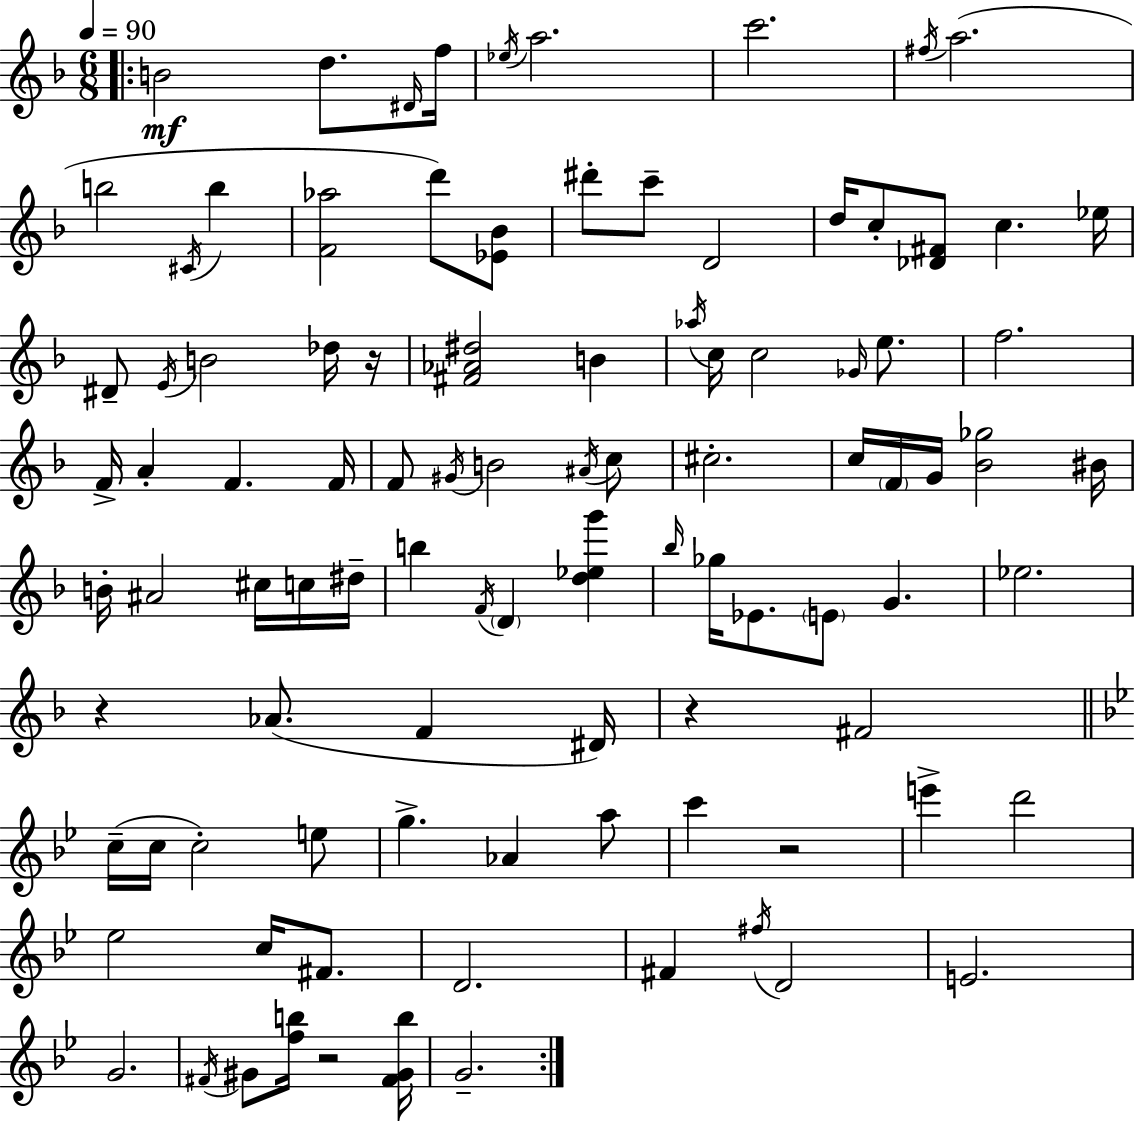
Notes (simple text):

B4/h D5/e. {D#4/s} F5/s {Eb5/s} A5/h. C6/h. {F#5/s} A5/h. B5/h {C#4/s} B5/q [F4,Ab5]/h D6/e [Eb4,Bb4]/e D#6/e C6/e D4/h D5/s C5/e [Db4,F#4]/e C5/q. Eb5/s D#4/e {E4/s} B4/h Db5/s R/s [F#4,Ab4,D#5]/h B4/q {Ab5/s} C5/s C5/h {Gb4/s} E5/e. F5/h. F4/s A4/q F4/q. F4/s F4/e {G#4/s} B4/h {A#4/s} C5/e C#5/h. C5/s F4/s G4/s [Bb4,Gb5]/h B#4/s B4/s A#4/h C#5/s C5/s D#5/s B5/q {F4/s} D4/q [D5,Eb5,G6]/q {Bb5/s} Gb5/s Eb4/e. E4/e G4/q. Eb5/h. R/q Ab4/e. F4/q D#4/s R/q F#4/h C5/s C5/s C5/h E5/e G5/q. Ab4/q A5/e C6/q R/h E6/q D6/h Eb5/h C5/s F#4/e. D4/h. F#4/q {F#5/s} D4/h E4/h. G4/h. {F#4/s} G#4/e [F5,B5]/s R/h [F#4,G#4,B5]/s G4/h.